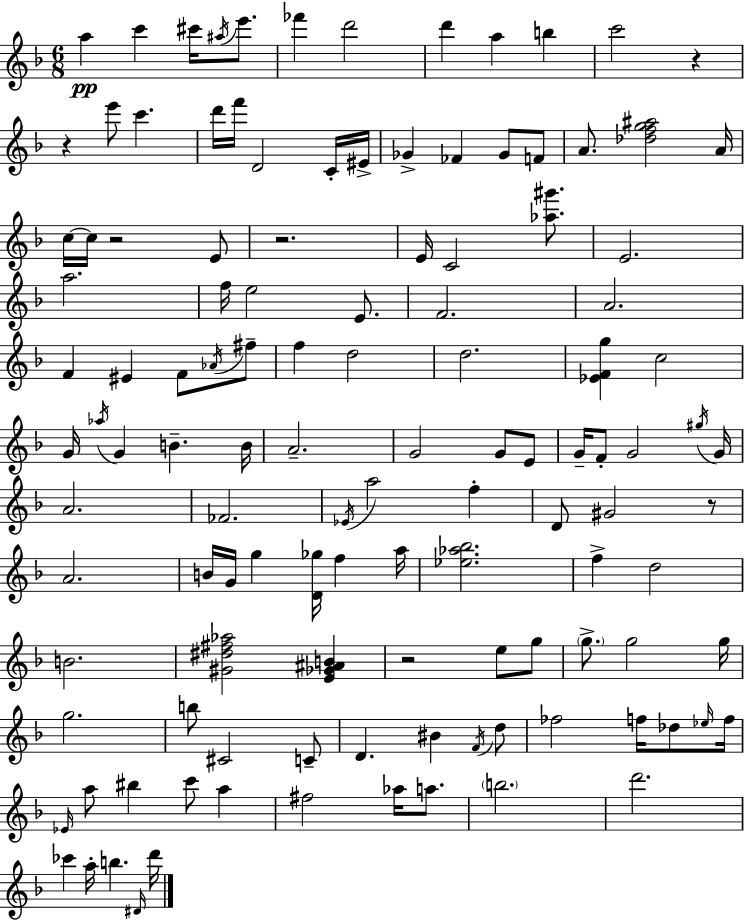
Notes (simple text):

A5/q C6/q C#6/s {A#5/s} E6/e. Fb6/q D6/h D6/q A5/q B5/q C6/h R/q R/q E6/e C6/q. D6/s F6/s D4/h C4/s E#4/s Gb4/q Fb4/q Gb4/e F4/e A4/e. [Db5,F5,G5,A#5]/h A4/s C5/s C5/s R/h E4/e R/h. E4/s C4/h [Ab5,G#6]/e. E4/h. A5/h. F5/s E5/h E4/e. F4/h. A4/h. F4/q E#4/q F4/e {Ab4/s} F#5/e F5/q D5/h D5/h. [Eb4,F4,G5]/q C5/h G4/s {Ab5/s} G4/q B4/q. B4/s A4/h. G4/h G4/e E4/e G4/s F4/e G4/h {G#5/s} G4/s A4/h. Fb4/h. {Eb4/s} A5/h F5/q D4/e G#4/h R/e A4/h. B4/s G4/s G5/q [D4,Gb5]/s F5/q A5/s [Eb5,Ab5,Bb5]/h. F5/q D5/h B4/h. [G#4,D#5,F#5,Ab5]/h [E4,Gb4,A#4,B4]/q R/h E5/e G5/e G5/e. G5/h G5/s G5/h. B5/e C#4/h C4/e D4/q. B#4/q {F4/s} D5/e Fb5/h F5/s Db5/e {Eb5/s} F5/s {Eb4/s} A5/e B#5/q C6/e A5/q F#5/h Ab5/s A5/e. B5/h. D6/h. Cb6/q A5/s B5/q. {D#4/s} D6/s